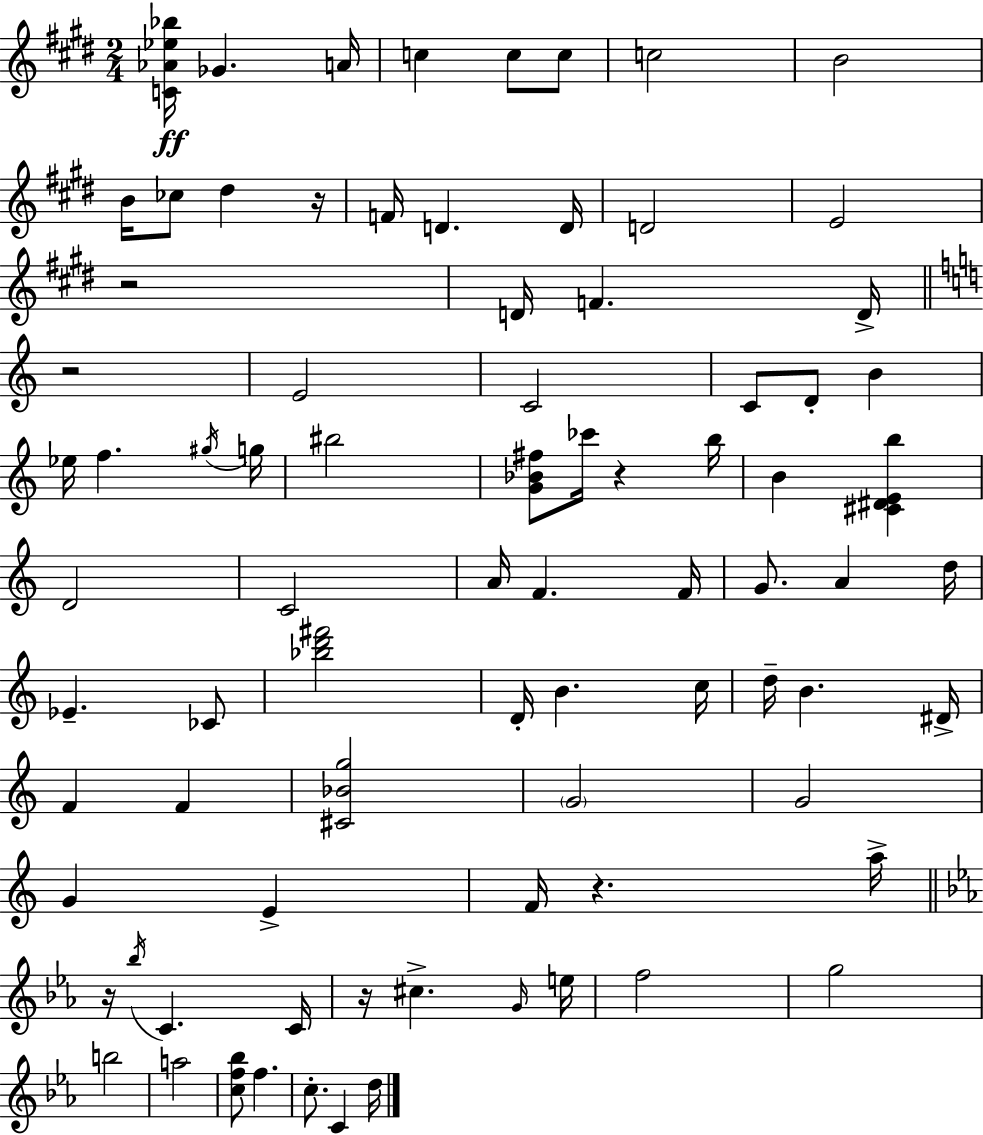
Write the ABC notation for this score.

X:1
T:
M:2/4
L:1/8
K:E
!ff![=C_A_e_b]/2 _G3 =A/2 | =c2 =c =c | =c4 | B4 |
B/2 _c d2 z/2 | =F/2 =D3 =D/2 | =D4 | E4 |
z4 | =D/2 =F3 !accent!=D/2 ||
K:Am
z4 | E4 | C4 | C .D B2 |
_e/2 f3 {/^g/2} =g/2 | ^b4 | [G_B^f] _c'/2 z2 =b/2 | B2 [^C^DEb]2 |
D4 | C4 | A/2 F3 F/2 | G3/2 A2 d/2 |
!tenuto!_E3 _C | [_bd'^f']4 | .D/2 B3 c/2 | !tenuto!d/2 B3 !accent!^D/2 |
F2 F2 | [^C_Bg]4 | G4 | G4 |
G2 !accent!E2 | F/2 z3 !accent!a/2 ||
K:Eb
z/2 {/b/2} C3 C/2 | z/2 !accent!^c3 {G/2} =e/2 | f4 | g4 |
=b4 | =a4 | [cfb] f3 | .c3/2 C2 d/2 |]